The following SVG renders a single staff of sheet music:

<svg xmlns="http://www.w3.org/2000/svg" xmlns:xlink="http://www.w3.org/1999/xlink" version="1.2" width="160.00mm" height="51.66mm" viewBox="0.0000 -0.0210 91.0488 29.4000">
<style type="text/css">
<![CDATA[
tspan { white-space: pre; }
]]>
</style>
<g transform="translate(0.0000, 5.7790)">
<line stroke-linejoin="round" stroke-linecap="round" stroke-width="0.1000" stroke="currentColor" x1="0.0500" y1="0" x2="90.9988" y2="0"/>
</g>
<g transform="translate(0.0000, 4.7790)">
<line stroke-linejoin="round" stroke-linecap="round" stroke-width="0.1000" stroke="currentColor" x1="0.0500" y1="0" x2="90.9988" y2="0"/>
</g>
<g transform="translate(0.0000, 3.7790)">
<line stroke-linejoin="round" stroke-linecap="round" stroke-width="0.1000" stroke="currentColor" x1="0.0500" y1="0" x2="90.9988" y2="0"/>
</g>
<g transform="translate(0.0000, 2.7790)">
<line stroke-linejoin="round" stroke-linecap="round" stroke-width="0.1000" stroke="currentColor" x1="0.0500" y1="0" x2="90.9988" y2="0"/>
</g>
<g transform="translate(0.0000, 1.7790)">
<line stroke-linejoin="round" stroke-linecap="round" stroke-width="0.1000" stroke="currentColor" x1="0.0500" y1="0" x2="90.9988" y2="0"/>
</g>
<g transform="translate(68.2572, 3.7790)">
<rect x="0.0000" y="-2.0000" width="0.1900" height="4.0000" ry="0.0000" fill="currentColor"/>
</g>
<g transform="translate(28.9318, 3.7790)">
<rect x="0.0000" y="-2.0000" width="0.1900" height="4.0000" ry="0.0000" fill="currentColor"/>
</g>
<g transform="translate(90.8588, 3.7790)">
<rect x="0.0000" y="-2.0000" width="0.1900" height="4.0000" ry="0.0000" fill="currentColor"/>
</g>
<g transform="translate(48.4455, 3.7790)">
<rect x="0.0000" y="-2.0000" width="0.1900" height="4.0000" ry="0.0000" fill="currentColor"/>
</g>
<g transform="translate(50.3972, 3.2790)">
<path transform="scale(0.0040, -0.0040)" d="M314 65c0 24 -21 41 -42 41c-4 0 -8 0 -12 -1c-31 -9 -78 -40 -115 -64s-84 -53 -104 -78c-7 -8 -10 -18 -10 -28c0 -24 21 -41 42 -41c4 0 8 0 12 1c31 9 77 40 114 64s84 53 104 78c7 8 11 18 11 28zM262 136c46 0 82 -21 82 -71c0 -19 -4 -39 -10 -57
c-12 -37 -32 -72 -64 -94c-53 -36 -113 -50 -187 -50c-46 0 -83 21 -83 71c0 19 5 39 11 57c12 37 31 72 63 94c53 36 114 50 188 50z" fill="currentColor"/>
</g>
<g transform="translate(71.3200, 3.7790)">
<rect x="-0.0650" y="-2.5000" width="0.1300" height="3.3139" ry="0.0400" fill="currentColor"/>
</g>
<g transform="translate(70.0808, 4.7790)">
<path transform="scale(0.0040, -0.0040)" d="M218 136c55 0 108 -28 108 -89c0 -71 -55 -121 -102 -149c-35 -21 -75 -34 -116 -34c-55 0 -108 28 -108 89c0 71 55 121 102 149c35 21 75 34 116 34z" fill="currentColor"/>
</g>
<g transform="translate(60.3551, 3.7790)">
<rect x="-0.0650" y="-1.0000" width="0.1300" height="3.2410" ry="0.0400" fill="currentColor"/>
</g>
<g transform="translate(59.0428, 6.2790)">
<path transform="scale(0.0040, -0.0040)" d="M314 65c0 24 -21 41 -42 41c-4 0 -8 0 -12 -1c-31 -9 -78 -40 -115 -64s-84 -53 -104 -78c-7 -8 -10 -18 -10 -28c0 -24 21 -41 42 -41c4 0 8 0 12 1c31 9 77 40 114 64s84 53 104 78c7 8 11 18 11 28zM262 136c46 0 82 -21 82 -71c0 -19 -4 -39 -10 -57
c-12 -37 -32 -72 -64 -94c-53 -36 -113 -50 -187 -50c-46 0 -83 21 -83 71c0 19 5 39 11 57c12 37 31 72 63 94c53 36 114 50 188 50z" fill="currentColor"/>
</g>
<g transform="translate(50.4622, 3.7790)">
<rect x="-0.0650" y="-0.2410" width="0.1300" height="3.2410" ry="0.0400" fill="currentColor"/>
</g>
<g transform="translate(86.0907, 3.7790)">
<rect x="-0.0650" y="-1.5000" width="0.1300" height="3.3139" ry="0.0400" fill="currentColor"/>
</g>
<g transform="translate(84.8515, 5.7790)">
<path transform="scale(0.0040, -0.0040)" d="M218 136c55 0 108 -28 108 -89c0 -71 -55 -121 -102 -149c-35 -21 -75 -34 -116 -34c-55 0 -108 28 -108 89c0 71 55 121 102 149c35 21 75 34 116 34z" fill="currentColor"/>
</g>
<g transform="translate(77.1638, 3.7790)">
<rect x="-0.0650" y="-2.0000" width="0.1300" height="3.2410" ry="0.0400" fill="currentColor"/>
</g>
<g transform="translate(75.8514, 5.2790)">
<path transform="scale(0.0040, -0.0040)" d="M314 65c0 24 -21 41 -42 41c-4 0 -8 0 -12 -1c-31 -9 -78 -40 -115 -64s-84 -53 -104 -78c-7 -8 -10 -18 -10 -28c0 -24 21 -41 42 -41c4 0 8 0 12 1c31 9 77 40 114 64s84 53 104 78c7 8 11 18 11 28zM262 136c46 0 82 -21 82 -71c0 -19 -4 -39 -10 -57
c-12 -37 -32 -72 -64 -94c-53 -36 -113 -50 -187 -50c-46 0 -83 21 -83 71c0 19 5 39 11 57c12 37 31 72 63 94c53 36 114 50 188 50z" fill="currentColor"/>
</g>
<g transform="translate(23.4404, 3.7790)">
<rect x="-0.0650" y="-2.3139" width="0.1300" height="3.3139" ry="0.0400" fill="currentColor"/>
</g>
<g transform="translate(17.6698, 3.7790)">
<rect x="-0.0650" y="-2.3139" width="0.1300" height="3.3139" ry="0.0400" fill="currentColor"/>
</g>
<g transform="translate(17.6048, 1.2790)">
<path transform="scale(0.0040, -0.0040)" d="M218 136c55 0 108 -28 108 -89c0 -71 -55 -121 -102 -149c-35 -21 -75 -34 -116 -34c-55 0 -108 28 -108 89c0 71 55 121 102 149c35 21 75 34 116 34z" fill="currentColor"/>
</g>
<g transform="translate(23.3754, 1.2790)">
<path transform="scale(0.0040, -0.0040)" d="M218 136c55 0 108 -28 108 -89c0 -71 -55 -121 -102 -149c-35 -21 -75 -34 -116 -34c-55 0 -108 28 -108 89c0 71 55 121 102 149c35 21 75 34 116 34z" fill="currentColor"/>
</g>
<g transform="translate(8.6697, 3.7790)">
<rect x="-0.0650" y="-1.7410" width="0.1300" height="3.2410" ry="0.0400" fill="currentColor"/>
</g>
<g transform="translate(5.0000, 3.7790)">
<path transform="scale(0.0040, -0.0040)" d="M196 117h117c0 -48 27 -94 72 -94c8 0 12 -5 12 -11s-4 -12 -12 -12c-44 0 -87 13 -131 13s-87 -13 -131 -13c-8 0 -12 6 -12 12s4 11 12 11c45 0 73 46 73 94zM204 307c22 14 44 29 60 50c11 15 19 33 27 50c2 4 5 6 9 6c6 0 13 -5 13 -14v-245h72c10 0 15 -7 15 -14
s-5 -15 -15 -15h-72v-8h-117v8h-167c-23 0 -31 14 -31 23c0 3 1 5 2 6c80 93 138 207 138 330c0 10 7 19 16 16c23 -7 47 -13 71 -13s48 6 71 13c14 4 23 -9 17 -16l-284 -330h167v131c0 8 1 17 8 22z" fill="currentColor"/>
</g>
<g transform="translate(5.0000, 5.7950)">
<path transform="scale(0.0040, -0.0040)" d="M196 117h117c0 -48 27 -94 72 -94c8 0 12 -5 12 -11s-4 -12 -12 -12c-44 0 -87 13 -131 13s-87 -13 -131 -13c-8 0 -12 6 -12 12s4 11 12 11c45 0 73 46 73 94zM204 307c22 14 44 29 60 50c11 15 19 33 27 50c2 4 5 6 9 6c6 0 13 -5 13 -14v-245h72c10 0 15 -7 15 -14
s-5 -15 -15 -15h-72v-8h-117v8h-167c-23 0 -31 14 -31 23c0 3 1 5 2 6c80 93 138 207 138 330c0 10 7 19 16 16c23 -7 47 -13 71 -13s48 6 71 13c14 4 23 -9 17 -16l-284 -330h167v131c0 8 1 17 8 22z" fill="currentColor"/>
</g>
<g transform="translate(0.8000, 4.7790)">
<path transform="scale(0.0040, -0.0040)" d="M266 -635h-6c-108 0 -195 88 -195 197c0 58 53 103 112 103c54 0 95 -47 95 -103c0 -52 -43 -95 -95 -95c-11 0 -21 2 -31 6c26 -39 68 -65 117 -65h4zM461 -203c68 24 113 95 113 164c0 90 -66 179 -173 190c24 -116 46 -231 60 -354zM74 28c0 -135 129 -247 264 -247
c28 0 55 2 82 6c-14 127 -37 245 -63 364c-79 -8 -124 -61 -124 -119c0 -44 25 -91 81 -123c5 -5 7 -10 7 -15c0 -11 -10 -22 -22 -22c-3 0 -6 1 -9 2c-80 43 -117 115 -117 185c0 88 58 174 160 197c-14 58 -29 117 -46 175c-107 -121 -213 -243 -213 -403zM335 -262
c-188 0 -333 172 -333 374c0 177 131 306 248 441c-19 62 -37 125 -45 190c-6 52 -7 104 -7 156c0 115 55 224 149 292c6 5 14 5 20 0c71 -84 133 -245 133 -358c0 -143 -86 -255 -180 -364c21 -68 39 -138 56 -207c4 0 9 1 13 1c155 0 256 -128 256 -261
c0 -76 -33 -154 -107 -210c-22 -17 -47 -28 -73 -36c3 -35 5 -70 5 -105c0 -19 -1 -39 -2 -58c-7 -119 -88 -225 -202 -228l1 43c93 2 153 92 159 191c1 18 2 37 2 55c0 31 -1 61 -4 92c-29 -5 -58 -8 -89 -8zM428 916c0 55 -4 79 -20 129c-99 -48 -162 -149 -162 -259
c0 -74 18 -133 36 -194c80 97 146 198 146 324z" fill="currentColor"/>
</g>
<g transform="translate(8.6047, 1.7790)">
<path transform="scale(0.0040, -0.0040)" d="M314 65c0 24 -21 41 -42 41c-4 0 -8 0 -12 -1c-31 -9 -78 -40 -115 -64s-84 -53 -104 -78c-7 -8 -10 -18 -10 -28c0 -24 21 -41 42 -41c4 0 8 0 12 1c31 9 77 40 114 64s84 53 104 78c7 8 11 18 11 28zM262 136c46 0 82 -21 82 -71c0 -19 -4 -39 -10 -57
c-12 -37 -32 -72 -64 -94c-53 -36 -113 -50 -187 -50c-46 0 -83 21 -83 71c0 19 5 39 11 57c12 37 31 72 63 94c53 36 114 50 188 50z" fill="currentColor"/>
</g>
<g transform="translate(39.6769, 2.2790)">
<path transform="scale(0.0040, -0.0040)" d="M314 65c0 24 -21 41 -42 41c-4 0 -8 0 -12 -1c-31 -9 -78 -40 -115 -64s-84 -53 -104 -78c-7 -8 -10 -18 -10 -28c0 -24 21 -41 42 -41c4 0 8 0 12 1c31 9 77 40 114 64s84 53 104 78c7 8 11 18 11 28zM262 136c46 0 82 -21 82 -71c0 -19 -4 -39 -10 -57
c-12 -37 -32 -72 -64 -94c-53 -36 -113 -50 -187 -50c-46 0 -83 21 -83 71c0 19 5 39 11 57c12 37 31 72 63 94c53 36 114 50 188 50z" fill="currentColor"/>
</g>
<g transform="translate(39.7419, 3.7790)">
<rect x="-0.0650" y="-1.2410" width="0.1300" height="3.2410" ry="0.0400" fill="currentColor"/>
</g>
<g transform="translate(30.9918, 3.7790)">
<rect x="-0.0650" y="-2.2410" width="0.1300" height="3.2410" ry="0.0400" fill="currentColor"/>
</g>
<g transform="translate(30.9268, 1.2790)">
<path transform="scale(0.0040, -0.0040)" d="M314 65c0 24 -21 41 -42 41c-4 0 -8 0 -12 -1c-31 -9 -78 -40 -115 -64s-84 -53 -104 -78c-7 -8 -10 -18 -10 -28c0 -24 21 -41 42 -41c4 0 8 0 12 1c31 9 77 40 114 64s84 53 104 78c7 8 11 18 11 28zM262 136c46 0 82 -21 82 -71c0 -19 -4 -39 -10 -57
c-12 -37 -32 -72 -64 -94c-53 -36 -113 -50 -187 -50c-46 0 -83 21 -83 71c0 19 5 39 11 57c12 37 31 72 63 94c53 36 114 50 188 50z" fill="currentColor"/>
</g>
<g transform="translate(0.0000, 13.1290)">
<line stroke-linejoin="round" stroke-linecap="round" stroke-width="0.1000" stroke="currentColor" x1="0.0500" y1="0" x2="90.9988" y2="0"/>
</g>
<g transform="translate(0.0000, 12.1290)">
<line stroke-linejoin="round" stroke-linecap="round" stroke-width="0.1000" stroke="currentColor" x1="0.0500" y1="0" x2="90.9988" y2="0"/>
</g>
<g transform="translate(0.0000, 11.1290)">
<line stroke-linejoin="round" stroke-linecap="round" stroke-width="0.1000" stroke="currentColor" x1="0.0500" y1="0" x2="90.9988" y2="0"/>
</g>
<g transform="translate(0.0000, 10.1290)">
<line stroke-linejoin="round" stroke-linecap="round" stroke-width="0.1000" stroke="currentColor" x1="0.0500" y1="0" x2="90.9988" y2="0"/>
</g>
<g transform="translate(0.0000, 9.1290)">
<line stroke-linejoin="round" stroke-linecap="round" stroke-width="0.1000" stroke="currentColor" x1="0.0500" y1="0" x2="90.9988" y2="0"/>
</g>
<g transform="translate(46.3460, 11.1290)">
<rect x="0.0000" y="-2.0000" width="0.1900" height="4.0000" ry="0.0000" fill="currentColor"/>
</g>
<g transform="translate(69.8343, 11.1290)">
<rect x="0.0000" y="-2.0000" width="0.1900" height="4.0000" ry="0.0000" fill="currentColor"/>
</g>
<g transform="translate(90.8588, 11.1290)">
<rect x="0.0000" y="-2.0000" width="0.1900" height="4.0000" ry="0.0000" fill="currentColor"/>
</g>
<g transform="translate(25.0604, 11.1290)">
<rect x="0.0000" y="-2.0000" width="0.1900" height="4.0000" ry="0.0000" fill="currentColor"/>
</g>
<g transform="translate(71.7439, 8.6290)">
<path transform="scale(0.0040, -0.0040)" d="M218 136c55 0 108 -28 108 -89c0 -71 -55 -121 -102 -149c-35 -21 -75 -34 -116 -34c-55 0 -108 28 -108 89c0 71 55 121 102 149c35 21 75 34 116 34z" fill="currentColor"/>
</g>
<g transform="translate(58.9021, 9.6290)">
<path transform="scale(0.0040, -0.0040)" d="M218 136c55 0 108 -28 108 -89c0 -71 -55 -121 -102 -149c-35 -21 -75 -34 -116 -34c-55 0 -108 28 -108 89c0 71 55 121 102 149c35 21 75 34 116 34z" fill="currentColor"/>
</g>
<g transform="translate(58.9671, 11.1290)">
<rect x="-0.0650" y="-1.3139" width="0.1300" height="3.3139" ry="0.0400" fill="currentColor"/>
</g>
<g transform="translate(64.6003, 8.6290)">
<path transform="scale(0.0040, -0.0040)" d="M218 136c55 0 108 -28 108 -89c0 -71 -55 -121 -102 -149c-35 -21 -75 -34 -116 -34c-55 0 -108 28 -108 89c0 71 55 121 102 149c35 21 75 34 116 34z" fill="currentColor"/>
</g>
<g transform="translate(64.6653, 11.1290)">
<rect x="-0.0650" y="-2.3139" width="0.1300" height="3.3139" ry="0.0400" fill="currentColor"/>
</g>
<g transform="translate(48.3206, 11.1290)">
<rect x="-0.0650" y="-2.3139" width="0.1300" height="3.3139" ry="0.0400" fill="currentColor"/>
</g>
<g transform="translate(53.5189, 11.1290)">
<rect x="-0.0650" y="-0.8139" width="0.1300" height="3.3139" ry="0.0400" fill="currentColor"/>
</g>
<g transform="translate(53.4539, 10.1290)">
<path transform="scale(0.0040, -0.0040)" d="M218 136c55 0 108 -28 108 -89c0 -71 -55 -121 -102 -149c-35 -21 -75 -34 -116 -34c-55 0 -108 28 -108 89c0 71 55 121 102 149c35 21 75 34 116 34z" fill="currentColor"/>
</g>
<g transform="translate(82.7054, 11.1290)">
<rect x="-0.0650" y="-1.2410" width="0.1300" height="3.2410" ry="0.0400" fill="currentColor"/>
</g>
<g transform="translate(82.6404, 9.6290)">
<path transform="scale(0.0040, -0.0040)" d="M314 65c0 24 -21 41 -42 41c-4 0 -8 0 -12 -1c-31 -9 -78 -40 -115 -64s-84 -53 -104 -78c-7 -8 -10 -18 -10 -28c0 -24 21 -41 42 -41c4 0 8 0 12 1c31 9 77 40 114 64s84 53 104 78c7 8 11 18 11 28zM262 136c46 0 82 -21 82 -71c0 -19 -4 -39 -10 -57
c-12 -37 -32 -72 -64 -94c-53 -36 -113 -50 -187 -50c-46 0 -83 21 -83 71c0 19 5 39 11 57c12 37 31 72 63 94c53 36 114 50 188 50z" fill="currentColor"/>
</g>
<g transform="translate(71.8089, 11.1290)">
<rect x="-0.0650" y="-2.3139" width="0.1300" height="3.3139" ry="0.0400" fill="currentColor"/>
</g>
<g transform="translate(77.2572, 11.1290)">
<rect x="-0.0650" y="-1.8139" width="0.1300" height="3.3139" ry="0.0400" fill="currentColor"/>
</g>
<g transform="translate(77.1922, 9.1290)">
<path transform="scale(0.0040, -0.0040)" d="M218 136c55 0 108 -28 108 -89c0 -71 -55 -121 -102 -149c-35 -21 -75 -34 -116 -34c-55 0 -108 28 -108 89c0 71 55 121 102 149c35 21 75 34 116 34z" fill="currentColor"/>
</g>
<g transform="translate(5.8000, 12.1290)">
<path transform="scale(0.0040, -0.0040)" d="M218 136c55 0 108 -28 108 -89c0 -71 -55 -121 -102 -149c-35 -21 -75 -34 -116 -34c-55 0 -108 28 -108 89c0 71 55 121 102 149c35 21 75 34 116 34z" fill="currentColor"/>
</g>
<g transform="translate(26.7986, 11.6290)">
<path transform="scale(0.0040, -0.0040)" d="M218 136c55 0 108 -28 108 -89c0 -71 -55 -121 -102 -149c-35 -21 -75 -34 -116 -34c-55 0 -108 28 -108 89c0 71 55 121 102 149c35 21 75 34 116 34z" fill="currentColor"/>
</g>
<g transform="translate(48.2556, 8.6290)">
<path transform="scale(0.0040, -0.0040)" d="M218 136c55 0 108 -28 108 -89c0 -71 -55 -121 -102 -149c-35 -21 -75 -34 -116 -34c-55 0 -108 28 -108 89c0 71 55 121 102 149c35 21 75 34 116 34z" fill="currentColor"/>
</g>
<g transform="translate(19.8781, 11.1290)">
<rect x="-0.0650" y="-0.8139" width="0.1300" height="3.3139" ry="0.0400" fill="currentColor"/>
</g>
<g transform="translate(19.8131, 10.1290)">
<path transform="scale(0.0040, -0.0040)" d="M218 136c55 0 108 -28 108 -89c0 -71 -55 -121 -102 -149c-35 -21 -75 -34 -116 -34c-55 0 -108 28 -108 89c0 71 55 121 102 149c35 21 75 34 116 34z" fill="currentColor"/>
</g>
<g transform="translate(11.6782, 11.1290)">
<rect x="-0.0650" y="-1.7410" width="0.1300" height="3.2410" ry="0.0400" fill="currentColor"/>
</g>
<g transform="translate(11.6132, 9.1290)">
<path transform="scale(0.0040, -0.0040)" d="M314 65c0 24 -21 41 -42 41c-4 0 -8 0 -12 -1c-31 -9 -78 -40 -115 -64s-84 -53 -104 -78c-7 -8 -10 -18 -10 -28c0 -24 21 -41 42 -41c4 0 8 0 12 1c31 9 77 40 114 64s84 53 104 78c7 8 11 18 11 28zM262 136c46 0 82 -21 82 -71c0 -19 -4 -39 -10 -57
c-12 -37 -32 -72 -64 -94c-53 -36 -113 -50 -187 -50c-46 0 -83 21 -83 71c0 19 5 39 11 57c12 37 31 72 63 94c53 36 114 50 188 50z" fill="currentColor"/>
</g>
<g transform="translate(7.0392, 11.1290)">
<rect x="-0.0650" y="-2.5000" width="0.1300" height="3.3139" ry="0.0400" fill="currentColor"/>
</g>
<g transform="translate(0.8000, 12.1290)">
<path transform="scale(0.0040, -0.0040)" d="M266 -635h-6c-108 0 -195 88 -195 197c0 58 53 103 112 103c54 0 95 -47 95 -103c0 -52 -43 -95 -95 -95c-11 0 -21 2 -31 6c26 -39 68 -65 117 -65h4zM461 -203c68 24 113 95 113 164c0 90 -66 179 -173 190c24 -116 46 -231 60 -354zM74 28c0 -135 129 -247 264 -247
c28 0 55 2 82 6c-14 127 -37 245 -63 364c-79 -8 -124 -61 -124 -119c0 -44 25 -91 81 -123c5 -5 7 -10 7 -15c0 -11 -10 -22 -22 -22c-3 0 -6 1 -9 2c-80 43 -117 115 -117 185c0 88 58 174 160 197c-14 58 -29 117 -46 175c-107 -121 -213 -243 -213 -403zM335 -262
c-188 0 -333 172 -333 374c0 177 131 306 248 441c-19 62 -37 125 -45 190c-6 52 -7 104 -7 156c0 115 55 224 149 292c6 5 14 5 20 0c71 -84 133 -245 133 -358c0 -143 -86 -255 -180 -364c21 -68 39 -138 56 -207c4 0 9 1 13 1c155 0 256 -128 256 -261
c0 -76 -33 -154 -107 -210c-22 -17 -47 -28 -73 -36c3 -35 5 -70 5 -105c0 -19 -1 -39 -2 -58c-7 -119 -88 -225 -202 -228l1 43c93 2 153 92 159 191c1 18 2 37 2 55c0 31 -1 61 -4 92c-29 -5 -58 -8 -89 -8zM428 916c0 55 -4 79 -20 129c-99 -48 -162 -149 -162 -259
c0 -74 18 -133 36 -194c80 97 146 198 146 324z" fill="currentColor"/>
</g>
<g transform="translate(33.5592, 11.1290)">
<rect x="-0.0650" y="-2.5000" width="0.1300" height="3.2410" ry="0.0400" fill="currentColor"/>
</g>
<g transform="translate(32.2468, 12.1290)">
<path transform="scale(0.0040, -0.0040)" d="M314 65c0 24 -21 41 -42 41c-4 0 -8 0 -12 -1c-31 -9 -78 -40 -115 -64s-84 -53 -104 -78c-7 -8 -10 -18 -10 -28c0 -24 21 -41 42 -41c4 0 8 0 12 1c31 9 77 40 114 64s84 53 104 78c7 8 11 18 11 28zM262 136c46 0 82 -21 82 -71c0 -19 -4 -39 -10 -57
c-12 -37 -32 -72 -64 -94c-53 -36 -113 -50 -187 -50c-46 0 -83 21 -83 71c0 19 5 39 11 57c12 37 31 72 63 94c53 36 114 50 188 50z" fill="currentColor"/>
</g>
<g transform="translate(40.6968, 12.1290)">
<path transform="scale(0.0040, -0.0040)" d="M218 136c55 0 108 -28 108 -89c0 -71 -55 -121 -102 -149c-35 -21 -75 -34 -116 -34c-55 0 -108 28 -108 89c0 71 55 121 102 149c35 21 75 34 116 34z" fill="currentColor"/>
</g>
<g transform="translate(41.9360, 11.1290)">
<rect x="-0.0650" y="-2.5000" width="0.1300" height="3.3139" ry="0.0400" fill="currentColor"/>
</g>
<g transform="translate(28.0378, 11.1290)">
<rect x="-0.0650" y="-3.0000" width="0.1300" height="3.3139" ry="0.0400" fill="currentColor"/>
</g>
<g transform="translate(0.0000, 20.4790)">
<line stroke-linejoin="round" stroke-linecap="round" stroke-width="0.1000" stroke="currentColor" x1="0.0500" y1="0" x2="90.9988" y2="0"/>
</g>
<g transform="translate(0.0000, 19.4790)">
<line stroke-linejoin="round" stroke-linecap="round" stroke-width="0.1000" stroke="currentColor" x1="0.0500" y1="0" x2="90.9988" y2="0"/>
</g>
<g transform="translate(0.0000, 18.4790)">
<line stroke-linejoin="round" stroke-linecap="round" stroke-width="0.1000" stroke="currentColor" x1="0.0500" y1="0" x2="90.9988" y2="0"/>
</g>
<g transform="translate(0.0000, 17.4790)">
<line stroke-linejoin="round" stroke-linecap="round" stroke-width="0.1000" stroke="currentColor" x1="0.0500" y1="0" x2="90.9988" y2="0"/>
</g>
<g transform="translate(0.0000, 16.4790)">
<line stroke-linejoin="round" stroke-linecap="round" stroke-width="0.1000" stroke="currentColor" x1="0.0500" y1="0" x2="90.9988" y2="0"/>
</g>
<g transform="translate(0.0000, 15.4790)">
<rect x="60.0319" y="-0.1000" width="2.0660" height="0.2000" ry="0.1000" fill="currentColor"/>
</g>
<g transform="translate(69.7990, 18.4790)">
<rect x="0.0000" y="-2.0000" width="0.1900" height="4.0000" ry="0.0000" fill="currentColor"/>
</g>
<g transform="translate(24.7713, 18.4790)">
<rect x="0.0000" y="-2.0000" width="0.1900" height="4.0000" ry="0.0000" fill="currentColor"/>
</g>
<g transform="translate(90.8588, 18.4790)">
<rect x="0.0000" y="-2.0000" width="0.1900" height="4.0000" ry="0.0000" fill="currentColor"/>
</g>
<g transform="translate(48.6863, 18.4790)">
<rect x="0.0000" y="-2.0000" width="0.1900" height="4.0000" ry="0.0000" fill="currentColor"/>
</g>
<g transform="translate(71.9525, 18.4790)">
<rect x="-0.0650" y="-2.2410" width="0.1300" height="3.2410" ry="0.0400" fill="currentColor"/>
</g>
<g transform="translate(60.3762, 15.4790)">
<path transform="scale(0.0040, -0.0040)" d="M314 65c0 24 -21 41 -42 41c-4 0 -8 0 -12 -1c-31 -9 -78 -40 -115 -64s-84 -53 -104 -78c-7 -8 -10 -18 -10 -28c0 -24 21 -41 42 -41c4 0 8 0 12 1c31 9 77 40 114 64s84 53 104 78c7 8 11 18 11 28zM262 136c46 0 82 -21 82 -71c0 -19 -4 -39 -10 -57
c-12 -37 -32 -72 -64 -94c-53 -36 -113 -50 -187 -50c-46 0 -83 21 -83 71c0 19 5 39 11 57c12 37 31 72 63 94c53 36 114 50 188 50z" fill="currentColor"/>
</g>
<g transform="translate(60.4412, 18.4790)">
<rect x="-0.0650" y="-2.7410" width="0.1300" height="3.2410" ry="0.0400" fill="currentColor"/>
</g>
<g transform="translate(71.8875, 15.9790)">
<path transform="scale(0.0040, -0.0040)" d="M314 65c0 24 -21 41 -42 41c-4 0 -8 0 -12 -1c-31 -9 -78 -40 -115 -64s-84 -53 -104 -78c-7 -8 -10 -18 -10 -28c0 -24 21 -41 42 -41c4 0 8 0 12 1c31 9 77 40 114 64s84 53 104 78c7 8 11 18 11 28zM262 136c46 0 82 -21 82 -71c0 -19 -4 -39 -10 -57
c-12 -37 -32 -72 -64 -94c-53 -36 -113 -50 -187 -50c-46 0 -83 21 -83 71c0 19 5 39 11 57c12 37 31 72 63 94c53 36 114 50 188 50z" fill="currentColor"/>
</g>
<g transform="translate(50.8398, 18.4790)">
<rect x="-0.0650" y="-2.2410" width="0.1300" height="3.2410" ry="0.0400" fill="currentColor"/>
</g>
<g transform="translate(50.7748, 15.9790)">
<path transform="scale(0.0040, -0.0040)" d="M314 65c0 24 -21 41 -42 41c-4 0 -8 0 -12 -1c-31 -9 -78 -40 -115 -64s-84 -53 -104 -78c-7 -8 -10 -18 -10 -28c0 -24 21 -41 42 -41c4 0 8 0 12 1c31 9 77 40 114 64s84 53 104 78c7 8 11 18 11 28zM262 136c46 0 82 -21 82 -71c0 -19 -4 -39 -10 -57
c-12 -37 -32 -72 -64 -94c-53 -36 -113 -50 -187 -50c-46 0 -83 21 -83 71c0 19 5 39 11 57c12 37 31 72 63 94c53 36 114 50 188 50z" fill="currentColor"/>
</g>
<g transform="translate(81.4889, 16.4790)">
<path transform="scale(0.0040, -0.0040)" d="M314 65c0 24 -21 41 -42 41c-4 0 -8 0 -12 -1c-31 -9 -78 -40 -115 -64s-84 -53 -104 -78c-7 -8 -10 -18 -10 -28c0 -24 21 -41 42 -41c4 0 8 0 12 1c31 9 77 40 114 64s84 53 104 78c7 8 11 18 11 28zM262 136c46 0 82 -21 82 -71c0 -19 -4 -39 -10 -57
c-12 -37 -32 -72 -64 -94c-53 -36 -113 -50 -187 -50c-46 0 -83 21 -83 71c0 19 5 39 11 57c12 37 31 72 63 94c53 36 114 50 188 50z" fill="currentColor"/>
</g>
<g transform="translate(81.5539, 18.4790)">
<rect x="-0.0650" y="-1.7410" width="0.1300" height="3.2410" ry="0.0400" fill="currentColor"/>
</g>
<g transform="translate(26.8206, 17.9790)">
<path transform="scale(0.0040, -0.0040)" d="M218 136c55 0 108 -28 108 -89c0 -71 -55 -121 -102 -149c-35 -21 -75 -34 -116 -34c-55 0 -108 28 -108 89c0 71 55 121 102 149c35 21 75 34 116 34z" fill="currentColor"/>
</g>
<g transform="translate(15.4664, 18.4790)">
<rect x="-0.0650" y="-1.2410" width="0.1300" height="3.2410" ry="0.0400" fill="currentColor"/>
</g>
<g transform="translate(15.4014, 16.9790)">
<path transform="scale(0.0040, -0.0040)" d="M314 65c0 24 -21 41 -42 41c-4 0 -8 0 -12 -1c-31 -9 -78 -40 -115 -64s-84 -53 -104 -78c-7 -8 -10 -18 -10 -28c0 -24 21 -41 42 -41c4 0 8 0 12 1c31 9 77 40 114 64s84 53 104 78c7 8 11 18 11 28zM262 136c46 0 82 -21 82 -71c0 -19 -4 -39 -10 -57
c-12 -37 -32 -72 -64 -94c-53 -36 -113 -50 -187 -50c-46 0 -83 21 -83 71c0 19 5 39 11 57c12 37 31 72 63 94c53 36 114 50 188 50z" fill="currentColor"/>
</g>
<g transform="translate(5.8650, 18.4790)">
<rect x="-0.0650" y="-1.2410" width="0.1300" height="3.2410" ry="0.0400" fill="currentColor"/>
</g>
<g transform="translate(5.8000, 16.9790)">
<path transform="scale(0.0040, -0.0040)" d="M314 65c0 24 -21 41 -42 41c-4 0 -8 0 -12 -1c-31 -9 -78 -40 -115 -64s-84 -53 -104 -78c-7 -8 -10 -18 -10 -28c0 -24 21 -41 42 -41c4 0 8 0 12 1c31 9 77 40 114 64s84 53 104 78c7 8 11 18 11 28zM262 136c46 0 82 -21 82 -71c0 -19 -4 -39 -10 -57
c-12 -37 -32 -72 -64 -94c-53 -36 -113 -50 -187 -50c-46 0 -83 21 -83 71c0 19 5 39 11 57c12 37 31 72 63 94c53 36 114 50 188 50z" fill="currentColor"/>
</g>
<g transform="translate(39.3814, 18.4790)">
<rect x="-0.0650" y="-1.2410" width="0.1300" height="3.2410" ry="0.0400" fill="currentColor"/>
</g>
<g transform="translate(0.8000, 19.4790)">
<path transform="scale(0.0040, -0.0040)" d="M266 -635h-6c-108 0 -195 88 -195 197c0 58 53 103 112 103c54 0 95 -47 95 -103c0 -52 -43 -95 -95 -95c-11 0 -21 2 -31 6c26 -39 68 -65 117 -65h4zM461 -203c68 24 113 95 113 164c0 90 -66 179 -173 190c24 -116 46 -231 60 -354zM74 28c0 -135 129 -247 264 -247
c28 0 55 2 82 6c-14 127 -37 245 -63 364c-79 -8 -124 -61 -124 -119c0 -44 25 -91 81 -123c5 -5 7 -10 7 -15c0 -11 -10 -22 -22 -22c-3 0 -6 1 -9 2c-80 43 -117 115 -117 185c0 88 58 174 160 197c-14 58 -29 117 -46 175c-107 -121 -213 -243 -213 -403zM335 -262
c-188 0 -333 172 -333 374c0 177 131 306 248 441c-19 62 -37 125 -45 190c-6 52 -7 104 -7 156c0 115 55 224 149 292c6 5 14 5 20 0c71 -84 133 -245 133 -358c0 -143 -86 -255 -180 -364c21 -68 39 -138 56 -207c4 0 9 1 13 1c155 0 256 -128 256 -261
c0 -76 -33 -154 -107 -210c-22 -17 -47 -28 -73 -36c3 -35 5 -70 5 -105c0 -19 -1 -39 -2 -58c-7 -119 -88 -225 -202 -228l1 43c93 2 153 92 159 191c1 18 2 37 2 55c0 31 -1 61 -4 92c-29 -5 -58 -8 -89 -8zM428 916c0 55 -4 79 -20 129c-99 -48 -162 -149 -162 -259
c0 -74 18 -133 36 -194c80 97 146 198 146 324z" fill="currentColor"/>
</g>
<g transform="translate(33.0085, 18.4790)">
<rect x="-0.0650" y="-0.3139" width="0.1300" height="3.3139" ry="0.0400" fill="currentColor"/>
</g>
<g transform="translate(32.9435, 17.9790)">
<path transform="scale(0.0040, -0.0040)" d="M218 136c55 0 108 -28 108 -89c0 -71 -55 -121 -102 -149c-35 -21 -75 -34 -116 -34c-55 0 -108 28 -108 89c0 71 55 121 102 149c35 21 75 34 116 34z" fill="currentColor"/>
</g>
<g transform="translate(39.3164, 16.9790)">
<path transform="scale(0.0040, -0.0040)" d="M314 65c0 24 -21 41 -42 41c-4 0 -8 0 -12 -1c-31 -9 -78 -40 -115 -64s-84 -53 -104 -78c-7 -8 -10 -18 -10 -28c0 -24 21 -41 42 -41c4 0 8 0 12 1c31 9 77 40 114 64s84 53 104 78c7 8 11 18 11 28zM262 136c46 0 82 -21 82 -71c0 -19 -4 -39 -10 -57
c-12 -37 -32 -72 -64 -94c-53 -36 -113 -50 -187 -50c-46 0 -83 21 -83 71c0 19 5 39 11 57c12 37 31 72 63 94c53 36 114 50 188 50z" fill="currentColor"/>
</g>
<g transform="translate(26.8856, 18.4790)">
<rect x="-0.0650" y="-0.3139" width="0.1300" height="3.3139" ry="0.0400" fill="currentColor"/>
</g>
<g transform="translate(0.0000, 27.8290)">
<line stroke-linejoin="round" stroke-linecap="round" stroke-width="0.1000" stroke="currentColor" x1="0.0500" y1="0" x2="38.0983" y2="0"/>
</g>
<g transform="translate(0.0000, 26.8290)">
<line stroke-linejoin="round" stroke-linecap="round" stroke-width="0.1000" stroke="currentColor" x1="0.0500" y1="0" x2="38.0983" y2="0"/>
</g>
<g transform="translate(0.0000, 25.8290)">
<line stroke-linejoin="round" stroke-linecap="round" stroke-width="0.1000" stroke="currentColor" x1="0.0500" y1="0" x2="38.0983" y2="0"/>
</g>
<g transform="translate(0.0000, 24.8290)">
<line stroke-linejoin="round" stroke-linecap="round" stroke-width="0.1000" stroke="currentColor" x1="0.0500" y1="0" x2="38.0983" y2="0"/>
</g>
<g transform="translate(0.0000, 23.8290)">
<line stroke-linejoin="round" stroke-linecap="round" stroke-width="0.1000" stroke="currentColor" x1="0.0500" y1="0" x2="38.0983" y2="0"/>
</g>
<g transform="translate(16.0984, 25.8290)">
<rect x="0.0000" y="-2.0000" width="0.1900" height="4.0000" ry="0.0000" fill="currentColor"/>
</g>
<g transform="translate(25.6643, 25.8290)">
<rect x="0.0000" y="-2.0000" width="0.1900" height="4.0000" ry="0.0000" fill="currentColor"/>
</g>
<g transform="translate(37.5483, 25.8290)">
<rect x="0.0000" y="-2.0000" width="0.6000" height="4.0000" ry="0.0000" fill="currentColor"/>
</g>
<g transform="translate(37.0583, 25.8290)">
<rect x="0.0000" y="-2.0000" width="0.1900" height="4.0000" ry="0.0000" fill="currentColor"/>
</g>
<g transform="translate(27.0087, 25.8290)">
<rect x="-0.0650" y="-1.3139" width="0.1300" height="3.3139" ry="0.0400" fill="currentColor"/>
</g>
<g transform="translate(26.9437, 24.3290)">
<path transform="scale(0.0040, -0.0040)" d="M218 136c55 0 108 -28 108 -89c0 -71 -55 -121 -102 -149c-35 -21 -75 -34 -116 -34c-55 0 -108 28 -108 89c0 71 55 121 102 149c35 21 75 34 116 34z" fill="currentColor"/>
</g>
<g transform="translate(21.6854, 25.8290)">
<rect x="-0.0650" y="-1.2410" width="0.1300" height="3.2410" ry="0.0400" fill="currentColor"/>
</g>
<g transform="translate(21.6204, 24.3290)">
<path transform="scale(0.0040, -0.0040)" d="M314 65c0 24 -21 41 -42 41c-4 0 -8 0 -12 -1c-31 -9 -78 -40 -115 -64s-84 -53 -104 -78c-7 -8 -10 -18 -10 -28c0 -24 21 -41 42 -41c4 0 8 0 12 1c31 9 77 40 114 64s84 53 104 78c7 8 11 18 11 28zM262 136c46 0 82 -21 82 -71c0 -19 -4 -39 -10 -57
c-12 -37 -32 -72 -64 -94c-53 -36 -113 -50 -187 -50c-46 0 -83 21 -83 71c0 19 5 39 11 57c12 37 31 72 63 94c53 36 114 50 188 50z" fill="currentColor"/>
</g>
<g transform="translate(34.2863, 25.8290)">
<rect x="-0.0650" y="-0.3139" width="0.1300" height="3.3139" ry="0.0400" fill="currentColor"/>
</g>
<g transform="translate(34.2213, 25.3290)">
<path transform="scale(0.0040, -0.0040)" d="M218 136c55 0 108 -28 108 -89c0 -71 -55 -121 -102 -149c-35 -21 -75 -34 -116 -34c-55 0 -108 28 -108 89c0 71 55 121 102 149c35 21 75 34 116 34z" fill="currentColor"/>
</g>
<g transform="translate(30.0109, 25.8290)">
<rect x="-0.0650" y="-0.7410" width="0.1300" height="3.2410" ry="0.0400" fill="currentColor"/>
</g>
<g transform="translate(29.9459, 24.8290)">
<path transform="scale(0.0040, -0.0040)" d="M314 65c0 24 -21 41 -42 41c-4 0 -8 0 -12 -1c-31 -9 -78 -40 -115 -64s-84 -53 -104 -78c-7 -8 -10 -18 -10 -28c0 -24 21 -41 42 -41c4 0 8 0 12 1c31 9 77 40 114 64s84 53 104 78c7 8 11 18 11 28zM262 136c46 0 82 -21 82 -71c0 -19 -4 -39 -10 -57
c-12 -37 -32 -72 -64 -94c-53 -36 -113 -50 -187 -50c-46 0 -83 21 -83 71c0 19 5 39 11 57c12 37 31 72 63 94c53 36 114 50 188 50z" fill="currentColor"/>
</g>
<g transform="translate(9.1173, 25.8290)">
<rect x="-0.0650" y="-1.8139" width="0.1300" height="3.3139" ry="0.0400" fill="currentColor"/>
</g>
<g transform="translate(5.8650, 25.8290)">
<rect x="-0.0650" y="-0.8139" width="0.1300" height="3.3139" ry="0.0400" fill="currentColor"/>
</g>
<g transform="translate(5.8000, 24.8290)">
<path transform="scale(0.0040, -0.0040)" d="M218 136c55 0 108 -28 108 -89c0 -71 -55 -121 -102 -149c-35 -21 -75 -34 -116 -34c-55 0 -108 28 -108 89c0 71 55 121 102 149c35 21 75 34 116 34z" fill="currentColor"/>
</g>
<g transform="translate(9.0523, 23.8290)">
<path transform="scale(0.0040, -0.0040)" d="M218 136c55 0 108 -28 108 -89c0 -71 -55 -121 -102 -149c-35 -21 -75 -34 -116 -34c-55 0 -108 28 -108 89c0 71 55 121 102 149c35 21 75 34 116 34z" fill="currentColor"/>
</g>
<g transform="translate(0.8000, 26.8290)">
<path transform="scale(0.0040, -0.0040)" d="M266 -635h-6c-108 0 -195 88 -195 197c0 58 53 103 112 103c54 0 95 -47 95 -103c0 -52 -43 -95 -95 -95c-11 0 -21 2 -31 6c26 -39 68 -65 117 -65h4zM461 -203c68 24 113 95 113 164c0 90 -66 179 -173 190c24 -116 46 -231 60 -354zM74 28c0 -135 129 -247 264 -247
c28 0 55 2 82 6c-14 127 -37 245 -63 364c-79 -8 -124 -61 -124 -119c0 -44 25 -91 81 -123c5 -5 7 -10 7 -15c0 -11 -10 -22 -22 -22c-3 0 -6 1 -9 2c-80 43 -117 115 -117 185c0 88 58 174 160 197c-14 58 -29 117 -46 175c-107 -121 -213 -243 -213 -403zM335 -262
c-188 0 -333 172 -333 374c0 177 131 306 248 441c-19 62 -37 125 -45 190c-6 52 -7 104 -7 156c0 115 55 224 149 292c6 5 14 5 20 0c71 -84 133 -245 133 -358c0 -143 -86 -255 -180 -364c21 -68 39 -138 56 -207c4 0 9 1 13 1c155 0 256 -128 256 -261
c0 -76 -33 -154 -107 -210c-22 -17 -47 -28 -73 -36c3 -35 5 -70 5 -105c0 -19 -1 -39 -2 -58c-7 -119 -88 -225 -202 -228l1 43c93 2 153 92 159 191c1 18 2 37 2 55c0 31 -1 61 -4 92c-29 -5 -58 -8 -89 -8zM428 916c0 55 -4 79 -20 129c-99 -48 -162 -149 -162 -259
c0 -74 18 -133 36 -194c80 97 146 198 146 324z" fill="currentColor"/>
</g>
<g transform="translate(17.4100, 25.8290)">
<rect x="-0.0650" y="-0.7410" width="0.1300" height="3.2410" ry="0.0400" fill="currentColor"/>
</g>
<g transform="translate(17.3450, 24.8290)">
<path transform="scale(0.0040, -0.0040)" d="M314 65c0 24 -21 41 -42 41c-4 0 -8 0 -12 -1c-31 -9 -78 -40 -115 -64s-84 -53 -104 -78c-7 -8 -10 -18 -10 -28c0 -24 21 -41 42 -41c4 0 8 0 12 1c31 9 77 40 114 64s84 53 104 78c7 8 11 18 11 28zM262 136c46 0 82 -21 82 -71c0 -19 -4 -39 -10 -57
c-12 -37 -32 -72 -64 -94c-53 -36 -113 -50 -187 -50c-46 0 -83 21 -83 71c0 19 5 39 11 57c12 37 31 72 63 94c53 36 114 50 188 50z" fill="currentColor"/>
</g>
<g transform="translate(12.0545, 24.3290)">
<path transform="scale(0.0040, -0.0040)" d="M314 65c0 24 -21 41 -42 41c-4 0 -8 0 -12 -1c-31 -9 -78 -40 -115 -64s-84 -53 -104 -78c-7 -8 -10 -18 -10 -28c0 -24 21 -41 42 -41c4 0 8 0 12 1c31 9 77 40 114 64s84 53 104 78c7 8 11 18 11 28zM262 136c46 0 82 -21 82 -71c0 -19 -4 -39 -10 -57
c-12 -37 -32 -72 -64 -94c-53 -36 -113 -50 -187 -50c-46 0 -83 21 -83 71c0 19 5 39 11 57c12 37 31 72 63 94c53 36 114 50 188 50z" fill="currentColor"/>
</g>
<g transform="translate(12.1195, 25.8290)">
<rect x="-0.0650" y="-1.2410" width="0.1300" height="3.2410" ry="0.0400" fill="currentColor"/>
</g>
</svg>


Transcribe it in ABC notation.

X:1
T:
M:4/4
L:1/8
K:C
f4 g2 g2 | g4 e4 | c4 D4 | G2 F4 E2 |
G2 f4 d2 | A2 G4 G2 | g2 d2 e2 g2 | g2 f2 e4 |
e4 e4 | c2 c2 e4 | g4 a4 | g4 f4 |
d2 f2 e4 | d4 e4 | e2 d4 c2 |]